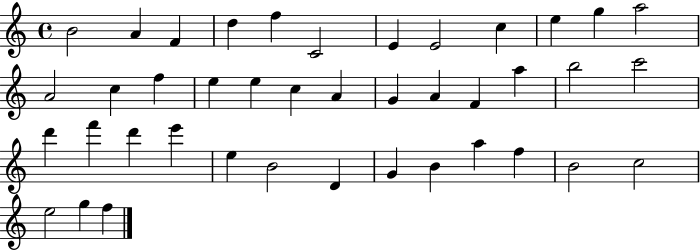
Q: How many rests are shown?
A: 0